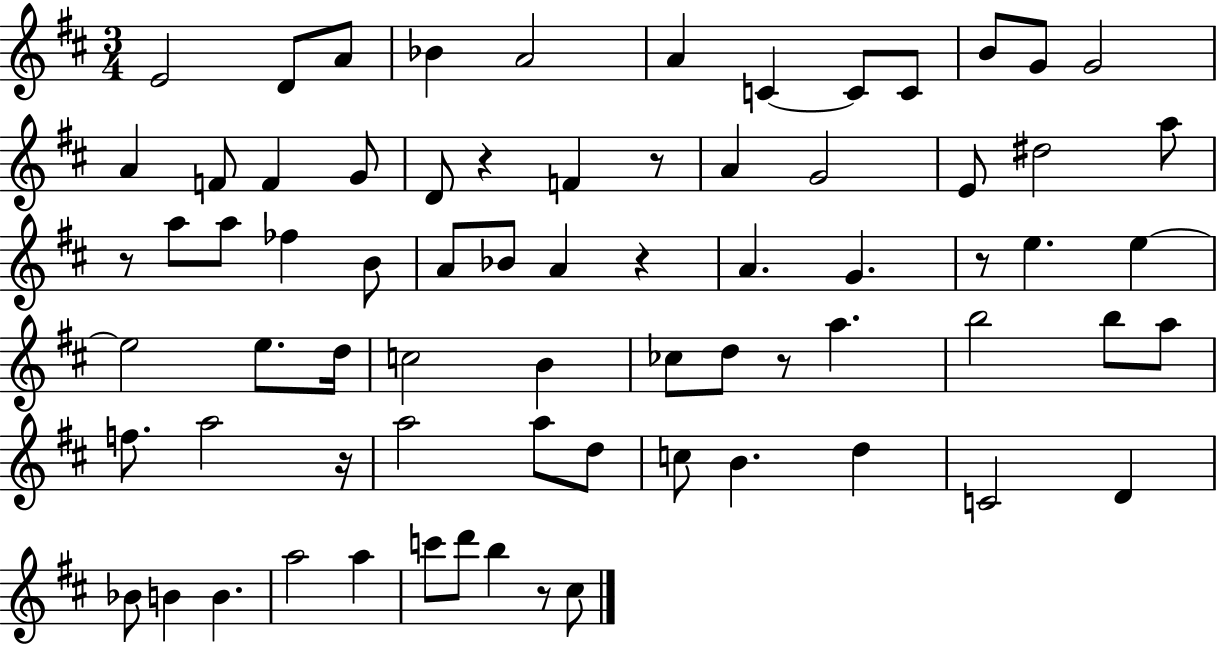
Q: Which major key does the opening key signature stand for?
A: D major